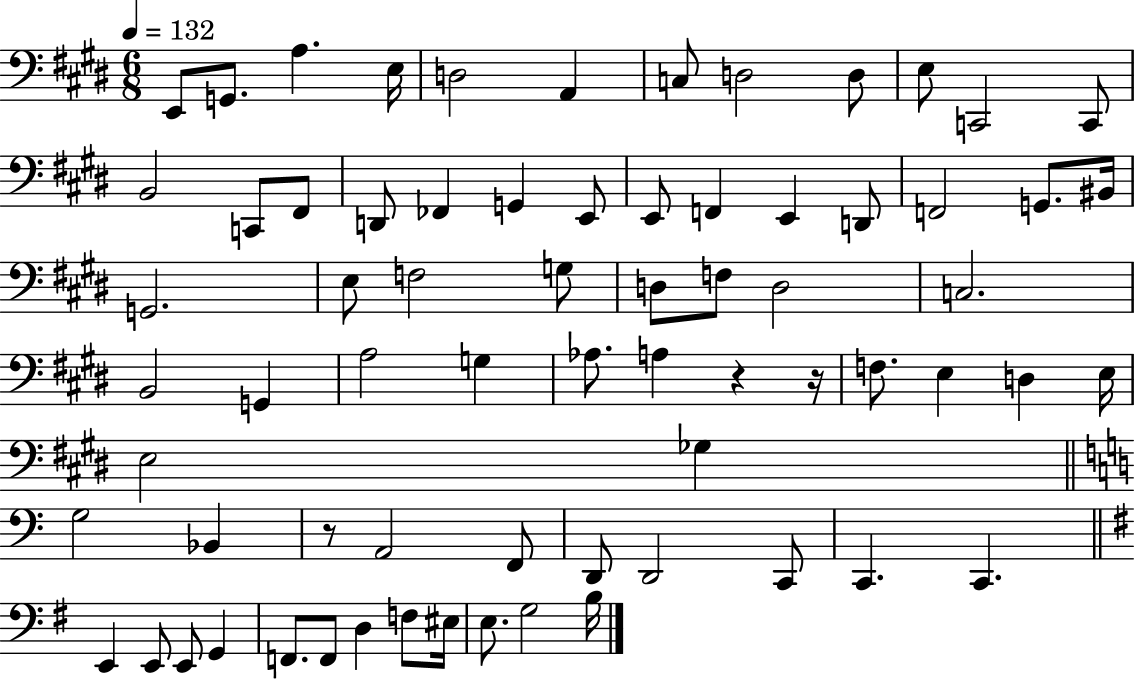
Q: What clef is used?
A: bass